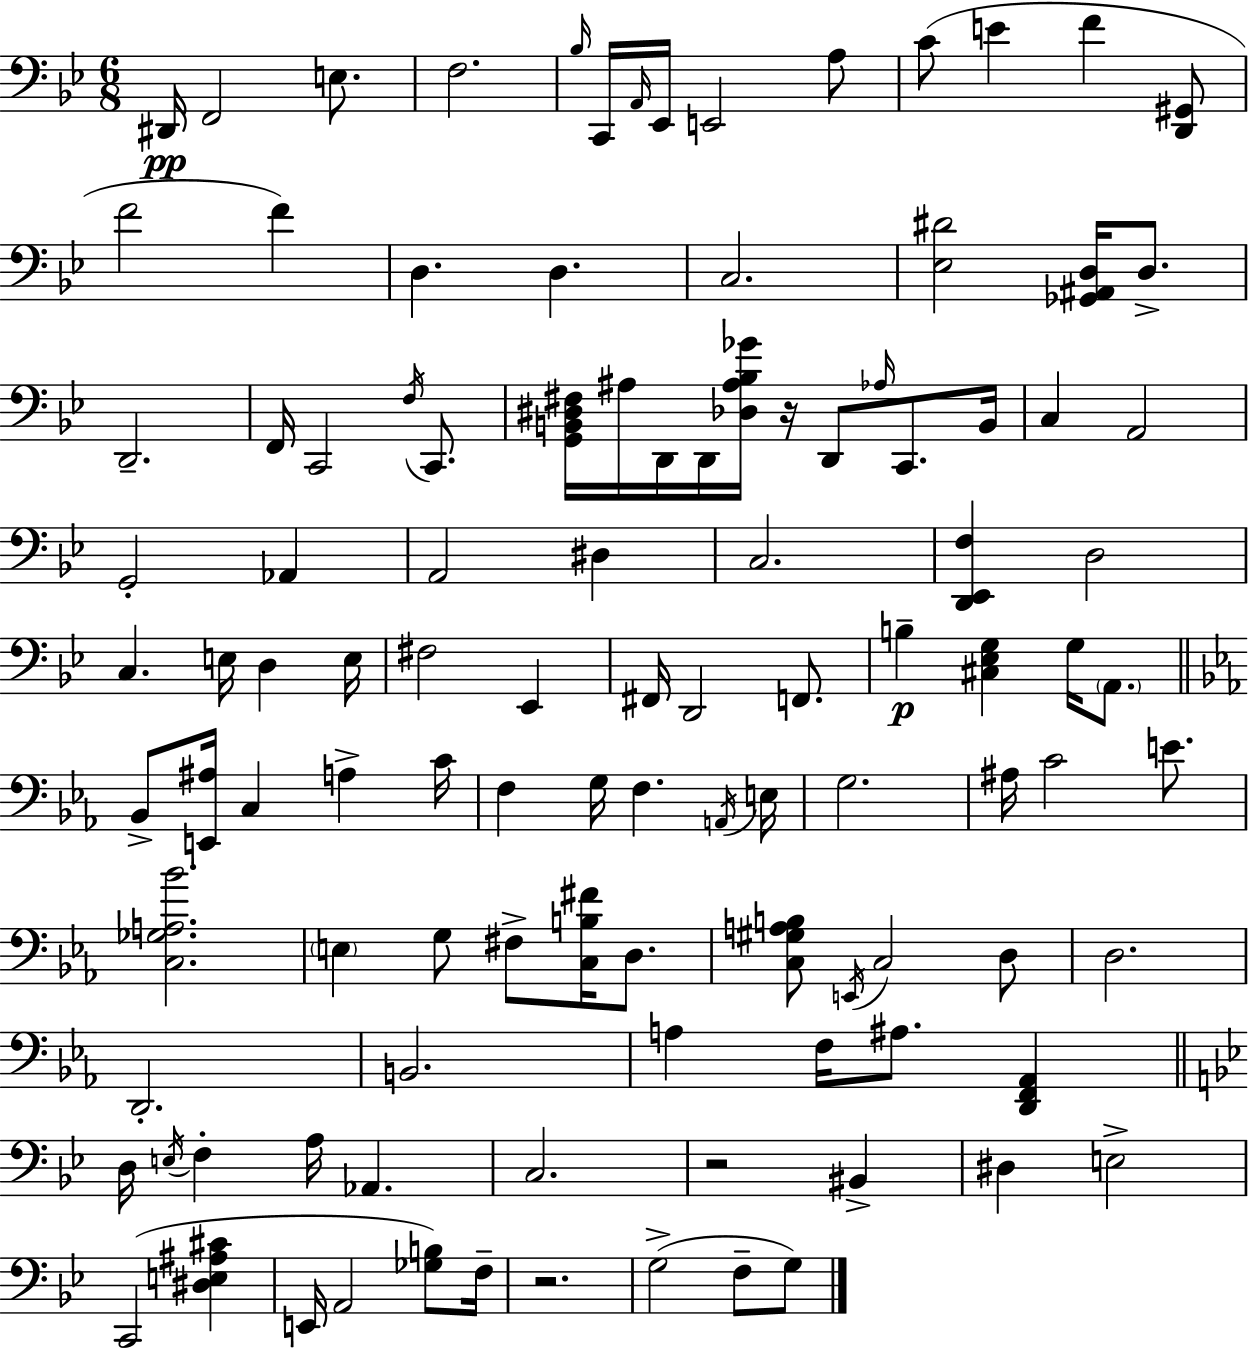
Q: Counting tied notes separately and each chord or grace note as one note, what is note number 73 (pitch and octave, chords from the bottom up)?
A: [C3,Gb3,A3,Bb4]